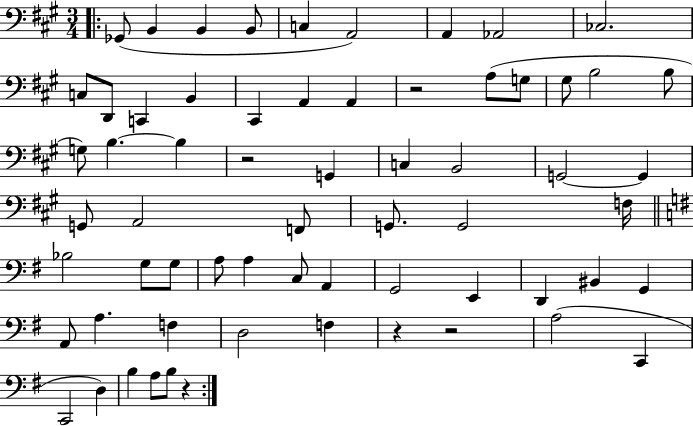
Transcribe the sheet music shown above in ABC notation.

X:1
T:
M:3/4
L:1/8
K:A clef=bass
|: (_G,, B,,2 B,,2 B,, | =C,2 A,,4) | A,,2 _A,,4 | _C,6 |
=C, D,, =C,,2 B,,2 | C,,2 A,,2 A,,2 | z4 (A, =G, | G, B,4 B, |
=G,) B,3- B,2 | z4 =G,,2 | =C,2 B,,4 | =G,,4- =G,,2 |
=G,, A,,4 =F,, | =G,,3/2 =G,,4 =F,/2 ||
K:G clef=bass
_B,4 G, G, | A, A,2 C, A,,2 | G,,4 E,,2 | D,,2 ^B,,2 G,,2 |
A,, A,3 =F,2 | D,4 =F,2 | z2 z4 | (A,4 C,,2 |
C,,4 D,2) | B,2 A, B, z2 :|